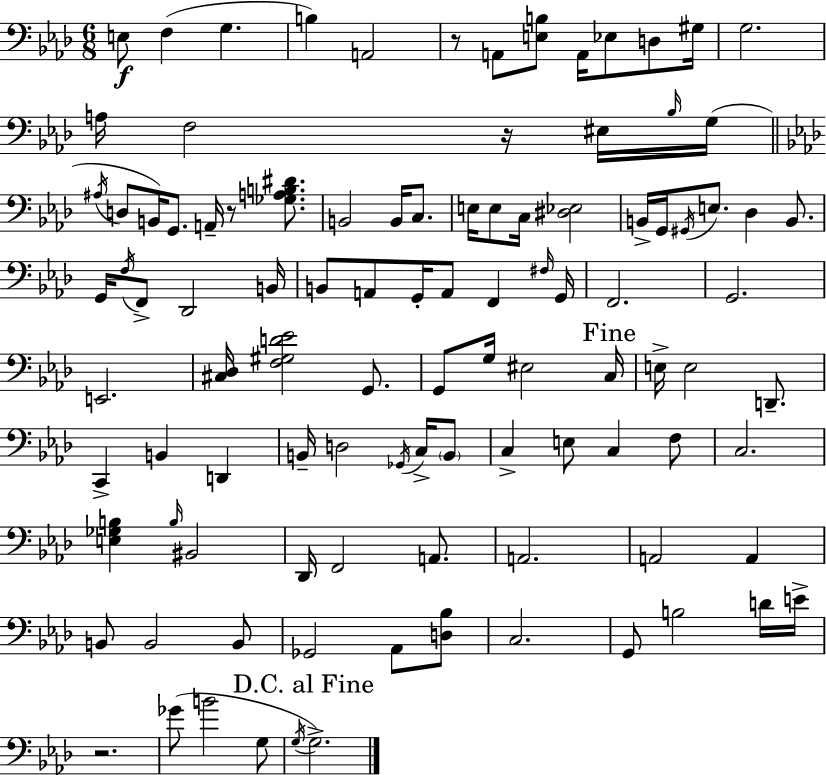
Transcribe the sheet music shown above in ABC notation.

X:1
T:
M:6/8
L:1/8
K:Fm clef=bass
!f!=E, (F,2 G,3 | =B,2) =A,,4 | z =A,, [=E,=B,] =A,,/2 _E, =D, ^G,/2 | G,6 |
=A,/2 F,4 z/2 ^E,/2 {B,/2} (G,/2 ||
K:Ab clef=bass
{/^A,/2} =D, =B,,/2) G,,3/2 !tenuto!=A,,/2 z [_G,=A,=B,^D]3/2 | =B,,4 =B,,/2 C,3/2 | =E,/2 =E, C,/2 [^D,_E,]4 | !accent!=B,,/2 G,,/2 {/^G,,/2} =E,3/2 D,2 =B,,3/2 |
G,,/2 {/F,/2} !accent!F,, D,,4 =B,,/2 | =B,, =A,, .G,,/2 =A,, F,,2 {^F,/2} G,,/2 | F,,6 | G,,6 |
=E,,6 | [^C,D,]/2 [F,^G,=DE]4 =G,,3/2 | G,, G,/2 ^E,4 C,/2 "^Fine"| !accent!=E,/2 =E,4 !tenuto!=D,,3/2 |
!accent!C,,2 =B,,2 =D,,2 | !tenuto!=B,,/2 =D,4 {/_G,,/2} !accent!C,/2 =B,, | !accent!C,2 =E, C,2 F, | C,6 |
[=E,_G,=B,]2 {=B,/2} ^B,,4 | D,,/2 F,,4 =A,,3/2 | =A,,6 | =A,,4 =A,,2 |
=B,, =B,,4 =B,, | _G,,4 A,, [=D,B,] | C,6 | G,, =B,4 =D/2 !accent!=E/2 |
z6 | (_G =B4 =G, | {/G,/2} !accent!G,6) "^D.C. al Fine"|]